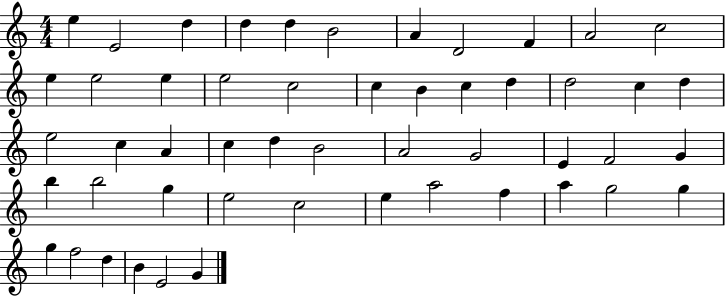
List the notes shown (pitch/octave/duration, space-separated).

E5/q E4/h D5/q D5/q D5/q B4/h A4/q D4/h F4/q A4/h C5/h E5/q E5/h E5/q E5/h C5/h C5/q B4/q C5/q D5/q D5/h C5/q D5/q E5/h C5/q A4/q C5/q D5/q B4/h A4/h G4/h E4/q F4/h G4/q B5/q B5/h G5/q E5/h C5/h E5/q A5/h F5/q A5/q G5/h G5/q G5/q F5/h D5/q B4/q E4/h G4/q